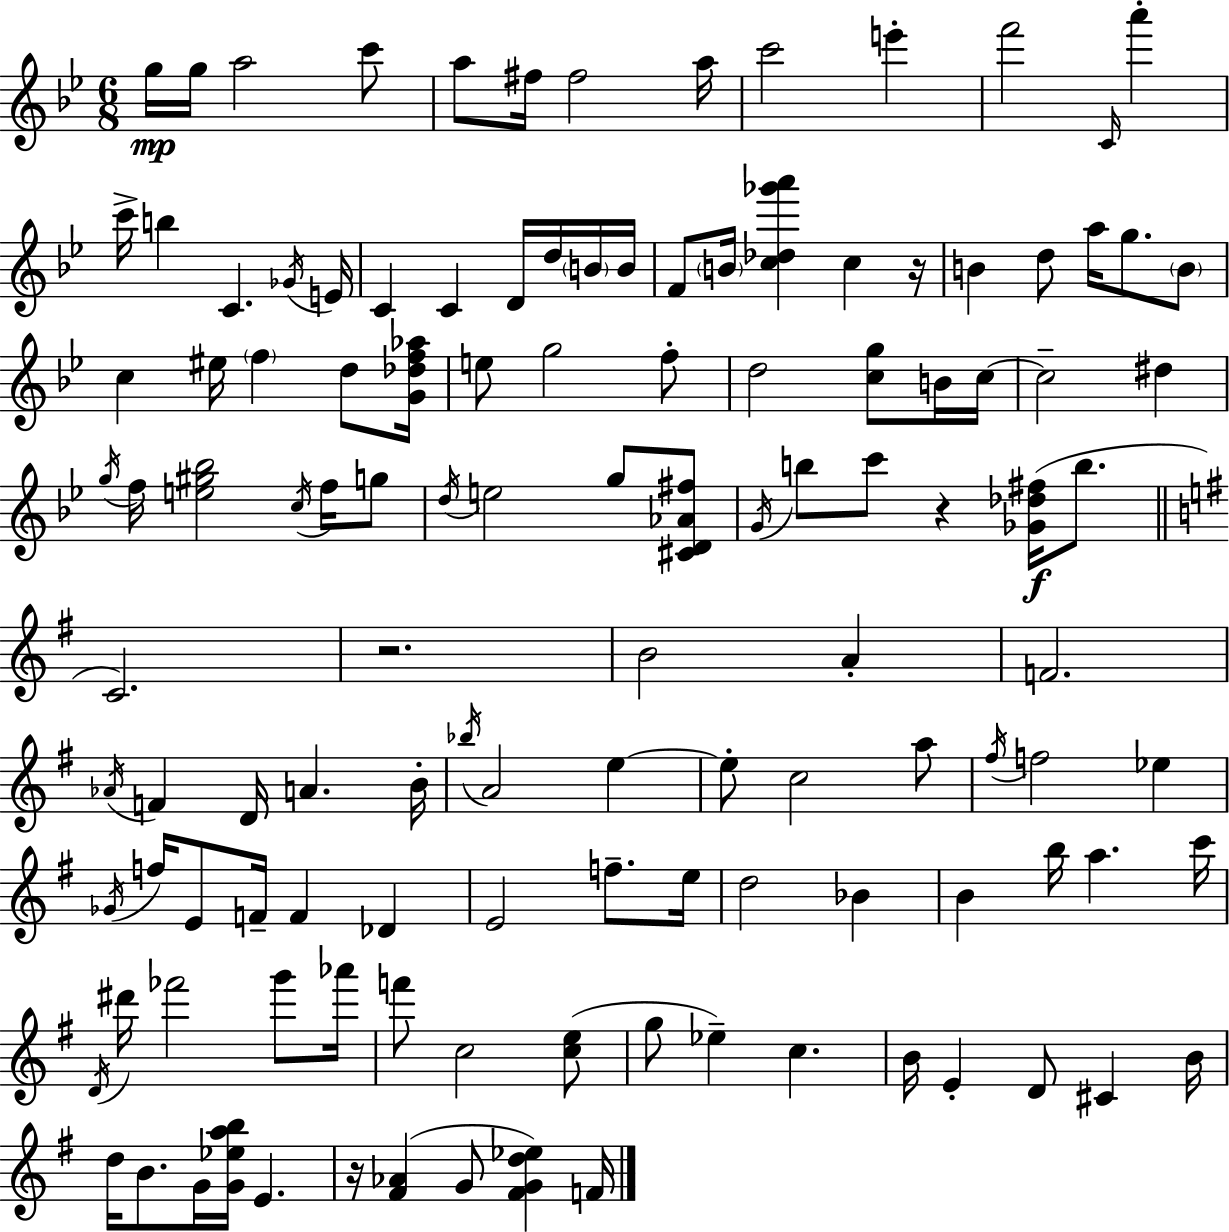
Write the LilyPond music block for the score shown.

{
  \clef treble
  \numericTimeSignature
  \time 6/8
  \key bes \major
  g''16\mp g''16 a''2 c'''8 | a''8 fis''16 fis''2 a''16 | c'''2 e'''4-. | f'''2 \grace { c'16 } a'''4-. | \break c'''16-> b''4 c'4. \acciaccatura { ges'16 } e'16 | c'4 c'4 d'16 d''16 \parenthesize b'16 b'16 | f'8 \parenthesize b'16 <c'' des'' ges''' a'''>4 c''4 r16 | b'4 d''8 a''16 g''8. \parenthesize b'8 | \break c''4 eis''16 \parenthesize f''4 d''8 <g' des'' f'' aes''>16 | e''8 g''2 f''8-. | d''2 <c'' g''>8 b'16 c''16~ | c''2-- dis''4 | \break \acciaccatura { g''16 } f''16 <e'' gis'' bes''>2 \acciaccatura { c''16 } f''16 g''8 | \acciaccatura { d''16 } e''2 g''8 <cis' d' aes' fis''>8 | \acciaccatura { g'16 } b''8 c'''8 r4 <ges' des'' fis''>16(\f b''8. | \bar "||" \break \key g \major c'2.) | r2. | b'2 a'4-. | f'2. | \break \acciaccatura { aes'16 } f'4 d'16 a'4. b'16-. | \acciaccatura { bes''16 } a'2 e''4~ | e''8-. c''2 a''8 | \acciaccatura { fis''16 } f''2 ees''4 | \break \acciaccatura { ges'16 } f''16 e'8 f'16-- f'4 des'4 | e'2 f''8.-- e''16 | d''2 bes'4 | b'4 b''16 a''4. c'''16 | \break \acciaccatura { d'16 } dis'''16 fes'''2 g'''8 aes'''16 | f'''8 c''2 <c'' e''>8( | g''8 ees''4--) c''4. | b'16 e'4-. d'8 cis'4 b'16 | \break d''16 b'8. g'16 <g' ees'' a'' b''>16 e'4. | r16 <fis' aes'>4( g'8 <fis' g' d'' ees''>4) f'16 | \bar "|."
}